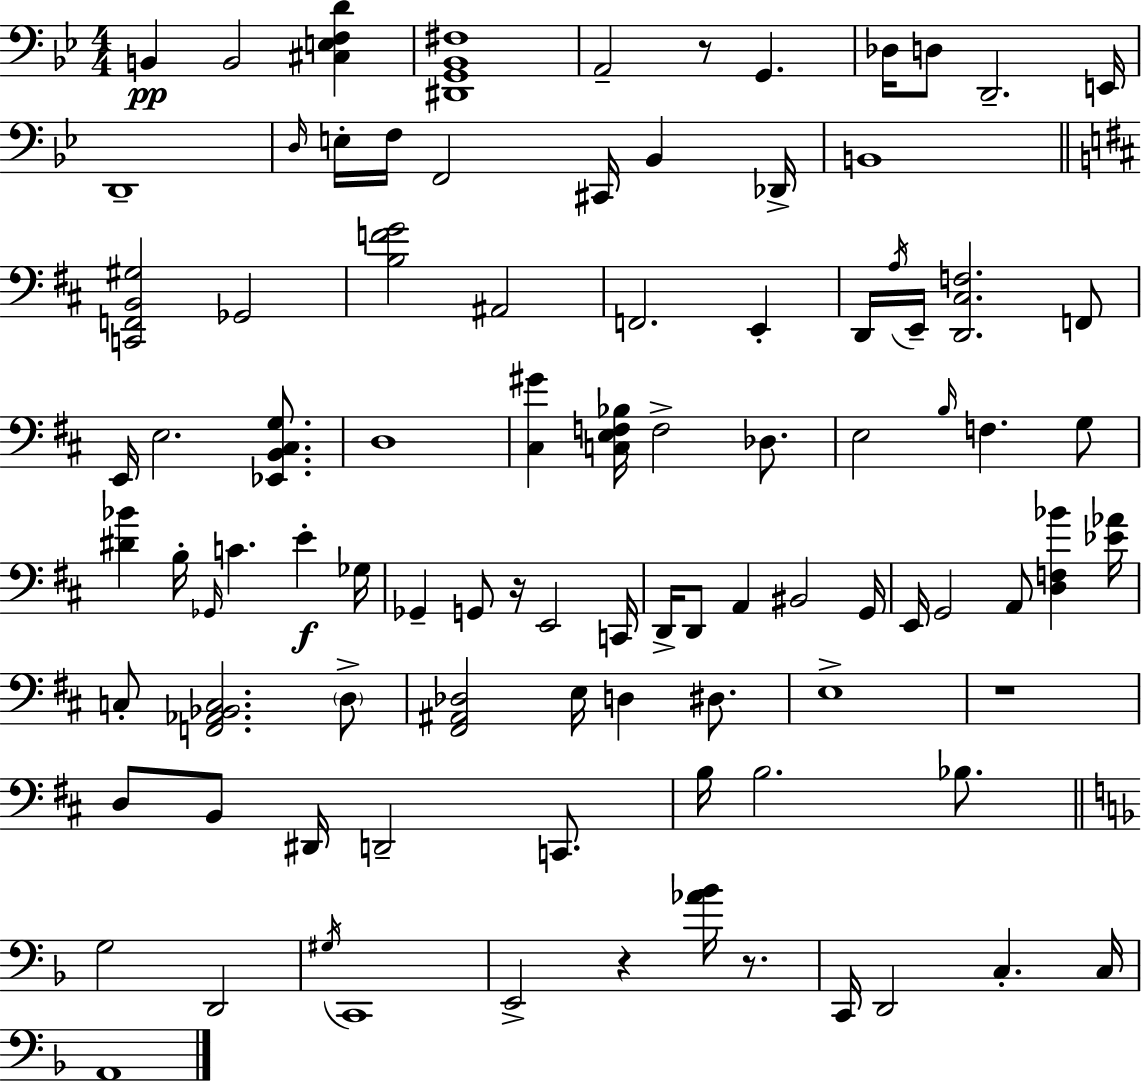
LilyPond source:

{
  \clef bass
  \numericTimeSignature
  \time 4/4
  \key bes \major
  b,4\pp b,2 <cis e f d'>4 | <dis, g, bes, fis>1 | a,2-- r8 g,4. | des16 d8 d,2.-- e,16 | \break d,1-- | \grace { d16 } e16-. f16 f,2 cis,16 bes,4 des,16-> | b,1 | \bar "||" \break \key d \major <c, f, b, gis>2 ges,2 | <b f' g'>2 ais,2 | f,2. e,4-. | d,16 \acciaccatura { a16 } e,16-- <d, cis f>2. f,8 | \break e,16 e2. <ees, b, cis g>8. | d1 | <cis gis'>4 <c e f bes>16 f2-> des8. | e2 \grace { b16 } f4. g8 | \break <dis' bes'>4 b16-. \grace { ges,16 } c'4. e'4-.\f ges16 | ges,4-- g,8 r16 e,2 c,16 | d,16-> d,8 a,4 bis,2 g,16 | e,16 g,2 a,8 <d f bes'>4 <ees' aes'>16 | \break c8-. <f, aes, bes, c>2. \parenthesize d8-> | <fis, ais, des>2 e16 d4 dis8. | e1-> | r1 | \break d8 b,8 dis,16 d,2-- c,8. | b16 b2. bes8. | \bar "||" \break \key f \major g2 d,2 | \acciaccatura { gis16 } c,1 | e,2-> r4 <aes' bes'>16 r8. | c,16 d,2 c4.-. c16 | \break a,1 | \bar "|."
}